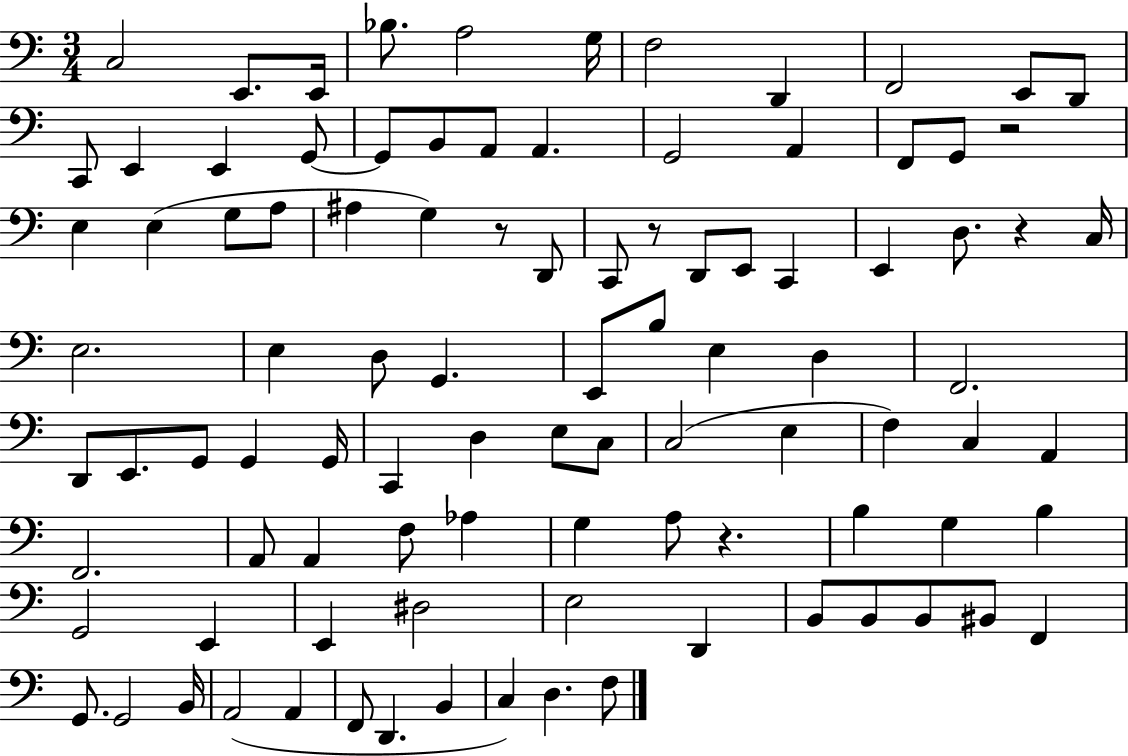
{
  \clef bass
  \numericTimeSignature
  \time 3/4
  \key c \major
  c2 e,8. e,16 | bes8. a2 g16 | f2 d,4 | f,2 e,8 d,8 | \break c,8 e,4 e,4 g,8~ | g,8 b,8 a,8 a,4. | g,2 a,4 | f,8 g,8 r2 | \break e4 e4( g8 a8 | ais4 g4) r8 d,8 | c,8 r8 d,8 e,8 c,4 | e,4 d8. r4 c16 | \break e2. | e4 d8 g,4. | e,8 b8 e4 d4 | f,2. | \break d,8 e,8. g,8 g,4 g,16 | c,4 d4 e8 c8 | c2( e4 | f4) c4 a,4 | \break f,2. | a,8 a,4 f8 aes4 | g4 a8 r4. | b4 g4 b4 | \break g,2 e,4 | e,4 dis2 | e2 d,4 | b,8 b,8 b,8 bis,8 f,4 | \break g,8. g,2 b,16 | a,2( a,4 | f,8 d,4. b,4 | c4) d4. f8 | \break \bar "|."
}